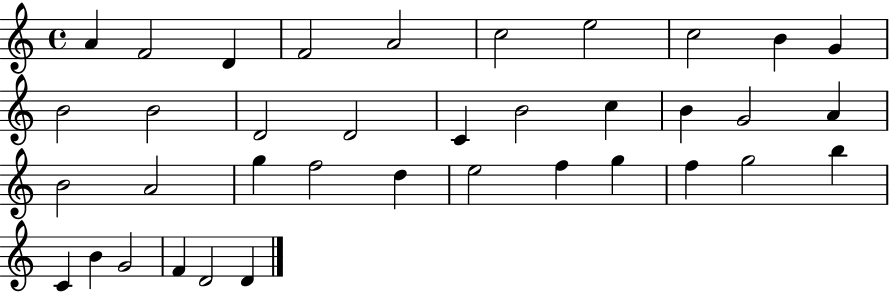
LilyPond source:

{
  \clef treble
  \time 4/4
  \defaultTimeSignature
  \key c \major
  a'4 f'2 d'4 | f'2 a'2 | c''2 e''2 | c''2 b'4 g'4 | \break b'2 b'2 | d'2 d'2 | c'4 b'2 c''4 | b'4 g'2 a'4 | \break b'2 a'2 | g''4 f''2 d''4 | e''2 f''4 g''4 | f''4 g''2 b''4 | \break c'4 b'4 g'2 | f'4 d'2 d'4 | \bar "|."
}